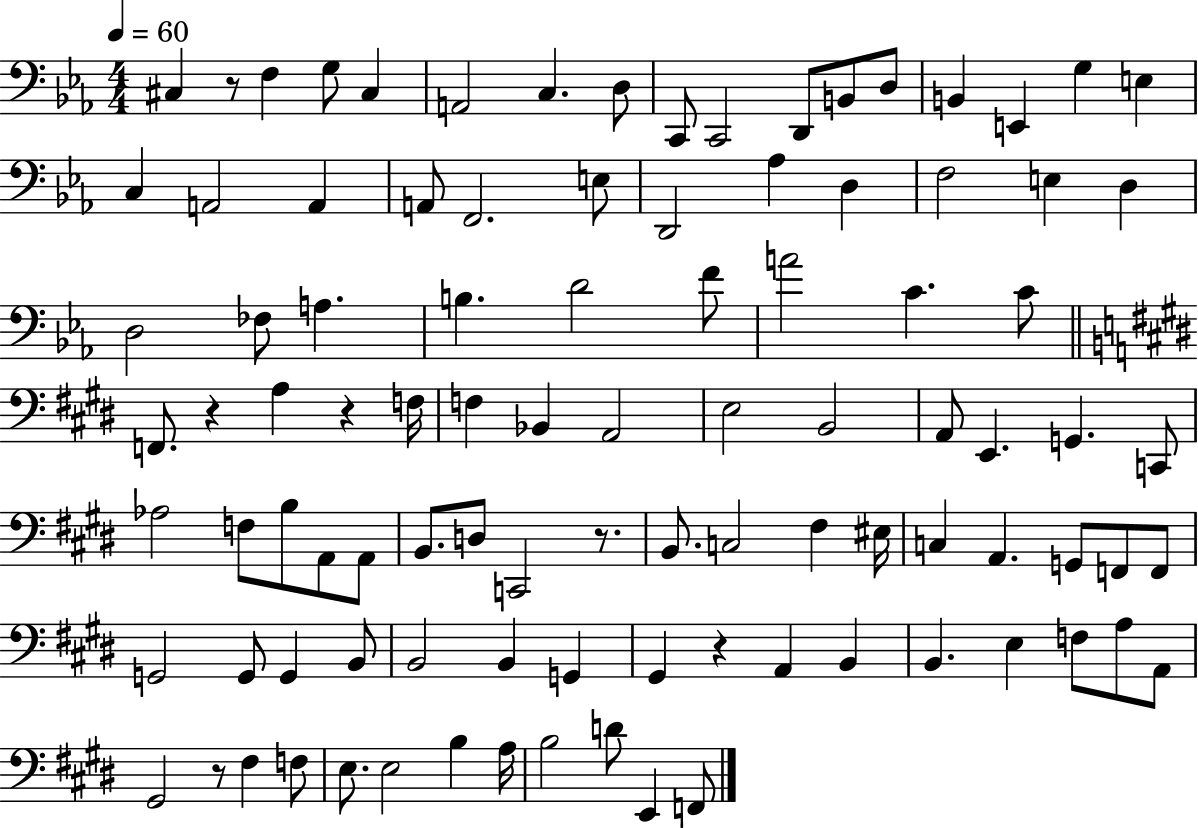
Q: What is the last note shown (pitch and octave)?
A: F2